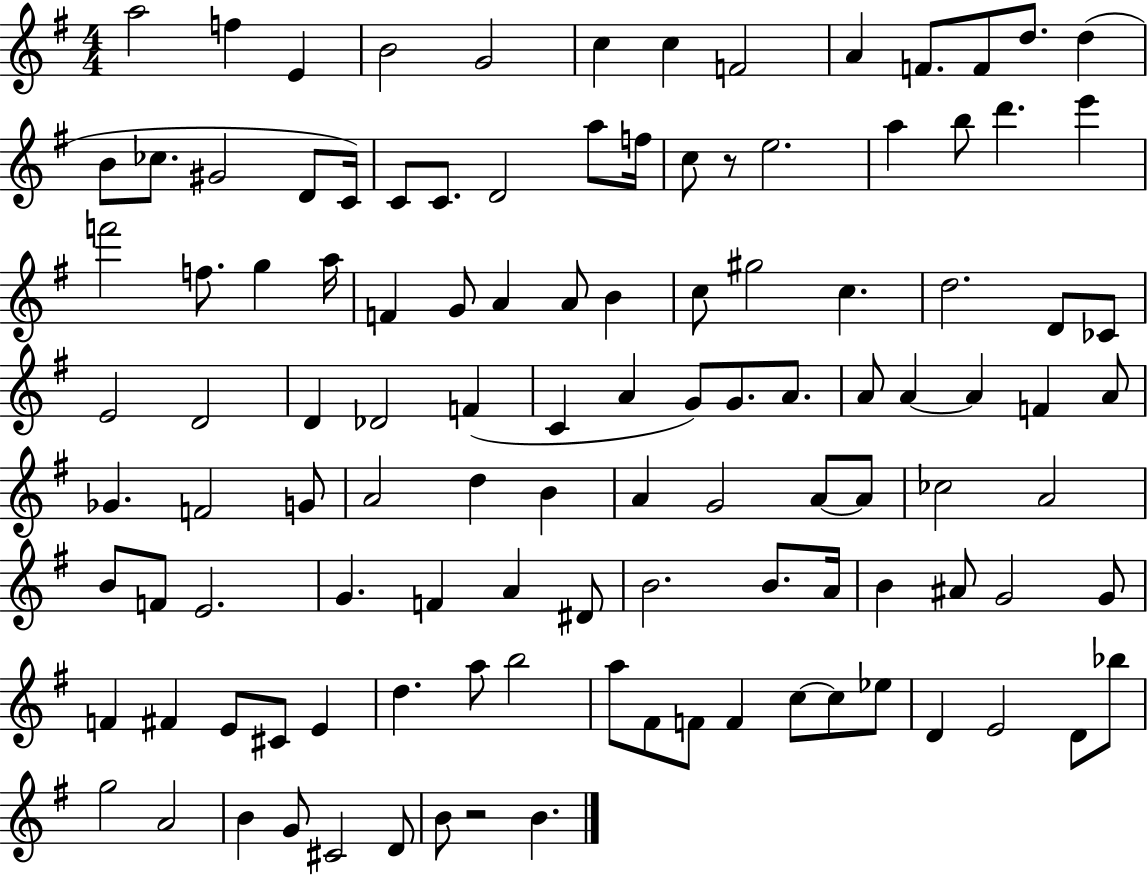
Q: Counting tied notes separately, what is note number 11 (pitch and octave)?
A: F4